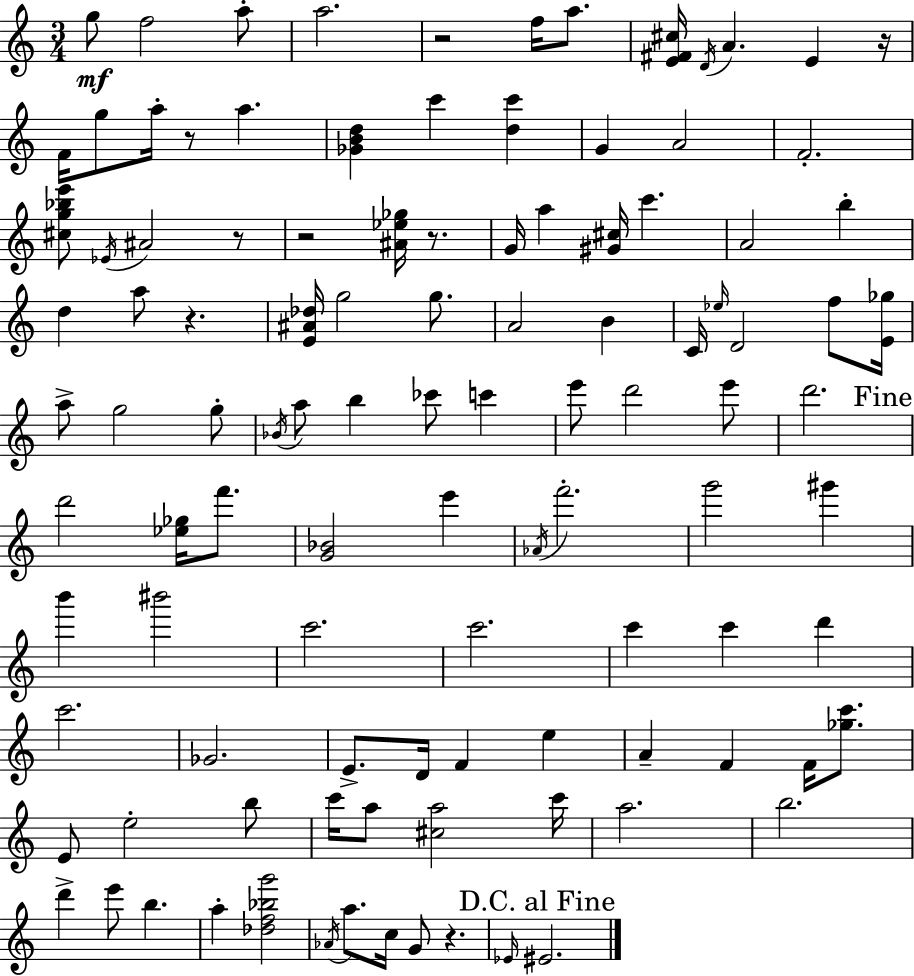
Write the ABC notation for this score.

X:1
T:
M:3/4
L:1/8
K:Am
!mf!g f4 .a | a6 | z4 f/2 a3/2 | [E^F^c]/2 {/D/2} A3 E2 z/2 |
F/2 g .a/2 z a3 | [_GBd]2 c'2 [dc']2 | G2 A4 | .F6 |
[^cg_be'] {/_E/2} ^A4 z | z4 [^A_e_g]/2 z3/2 | G/2 a2 [^G^c]/2 =c'3 | A4 .b2 |
d2 a z3 | [E^A_d]/2 g4 g3/2 | A4 B2 | C/2 {_e/2} D4 f [=E_g]/2 |
!accent!a g4 .g | {/_B/2} a =b2 _c' =c'2 | e' d'4 e' | d'6 "^Fine"|
d'4 [_e_g]/2 f'3/2 | [G_B]4 e'2 | {/_A/2} .f'6 | g'4 ^g'2 |
b'2 ^b'4 | c'6 | c'6 | c'2 c'2 d'2 |
c'6 | _G6 | !accent!E3/2 D/2 F2 e2 | !tenuto!A2 F2 F/2 [_gc']3/2 |
E .e4 b | c'/2 a [^ca]4 =c'/2 | a6 | b6 |
!accent!d'2 e' b3 | .a2 [_df_bg']4 | {/_A/2} =a3/2 c/2 G z3 | {_E/2} ^E6 "^D.C. al Fine"|]